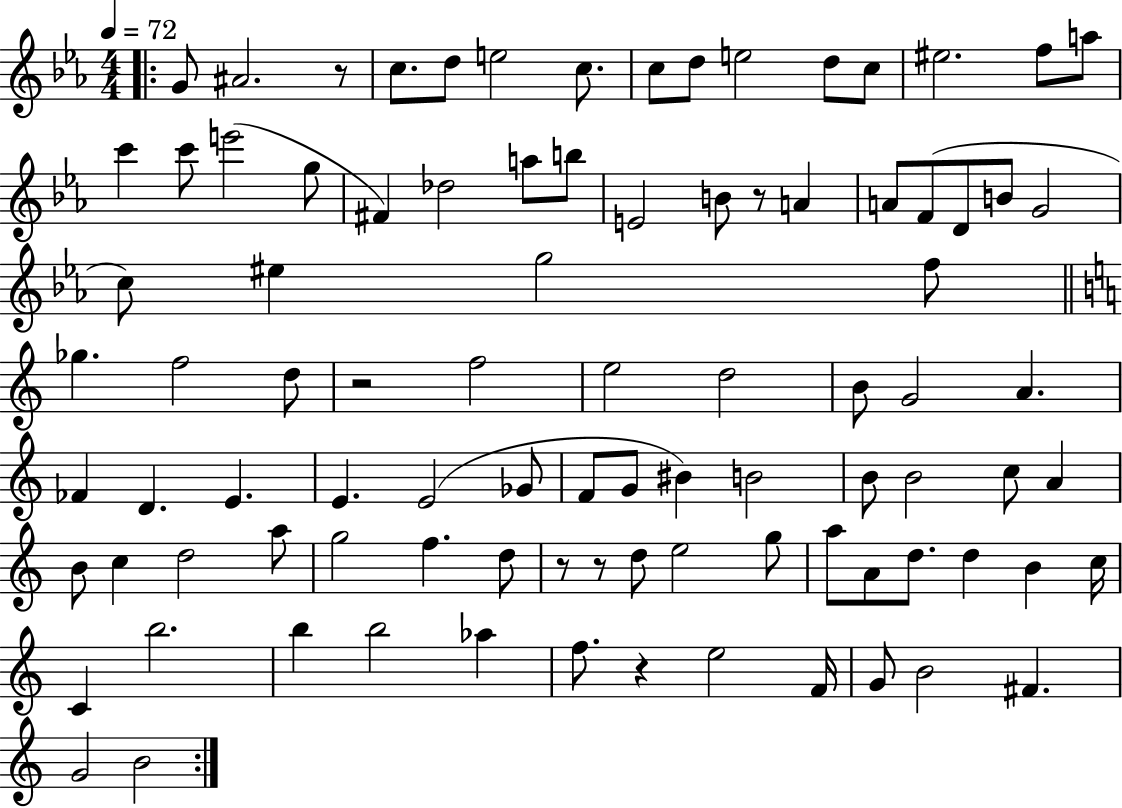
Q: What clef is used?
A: treble